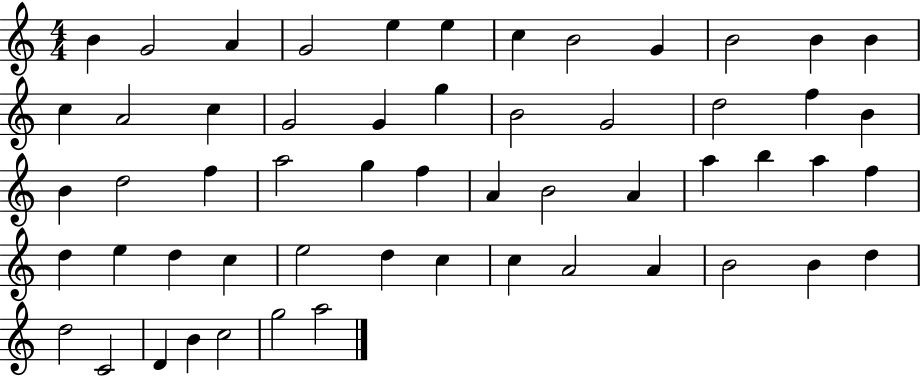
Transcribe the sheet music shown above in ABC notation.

X:1
T:
M:4/4
L:1/8
K:C
B2 G4 A2 | G4 e2 e2 | c2 B4 G2 | B4 B2 B2 |
c2 A4 c2 | G4 G2 g2 | B4 G4 | d4 f2 B2 |
B2 d4 f2 | a4 g2 f2 | A2 B4 A2 | a2 b2 a2 f2 |
d2 e2 d2 c2 | e4 d2 c2 | c2 A4 A2 | B4 B2 d2 |
d4 C4 | D2 B2 c4 | g4 a4 |]